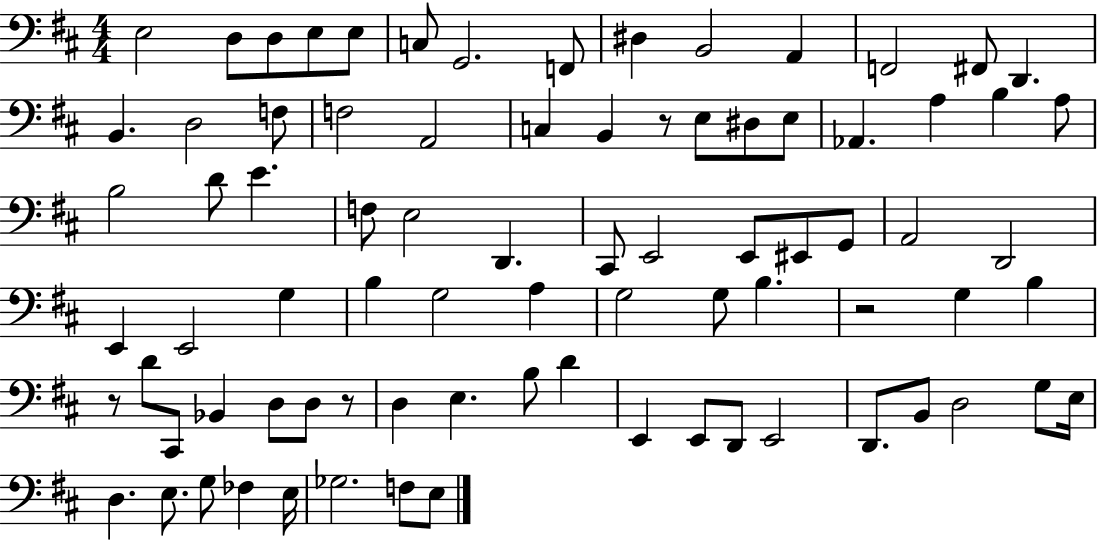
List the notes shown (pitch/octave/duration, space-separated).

E3/h D3/e D3/e E3/e E3/e C3/e G2/h. F2/e D#3/q B2/h A2/q F2/h F#2/e D2/q. B2/q. D3/h F3/e F3/h A2/h C3/q B2/q R/e E3/e D#3/e E3/e Ab2/q. A3/q B3/q A3/e B3/h D4/e E4/q. F3/e E3/h D2/q. C#2/e E2/h E2/e E#2/e G2/e A2/h D2/h E2/q E2/h G3/q B3/q G3/h A3/q G3/h G3/e B3/q. R/h G3/q B3/q R/e D4/e C#2/e Bb2/q D3/e D3/e R/e D3/q E3/q. B3/e D4/q E2/q E2/e D2/e E2/h D2/e. B2/e D3/h G3/e E3/s D3/q. E3/e. G3/e Fb3/q E3/s Gb3/h. F3/e E3/e